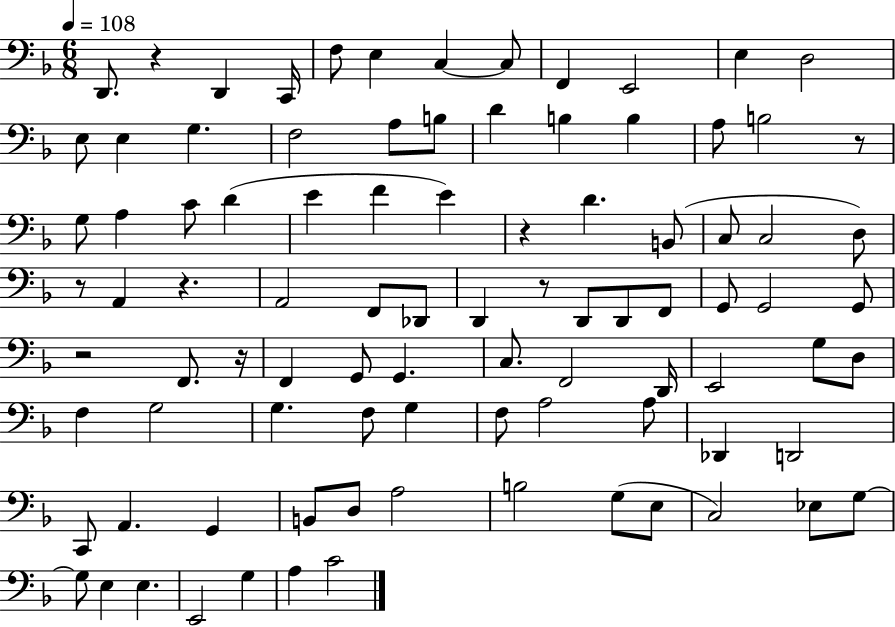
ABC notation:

X:1
T:
M:6/8
L:1/8
Q:1/4=108
K:F clef=bass
D,,3/2 z2 D,,2 C,,/2 | F, E,2 C,2- C, | F,,2 E,,4 | E,2 D,4 |
E, E,2 G,3 | F,4 A, =B, | D2 =B,2 =B,2 | A, =B,4 z |
G, A,2 C (D2 | E2 F2 E2) | z2 D3 (=B,, | C, C,4 D,) |
z A,,2 z3 | A,,4 F,, _D,, | D,,2 z D,, D,, F,, | G,, G,,4 G,, |
z4 F,,3/2 z/2 | F,,2 G,, G,,3 | C,3/2 F,,4 D,,/2 | E,,4 G, D, |
F,2 G,4 | G,3 F, G,2 | F, A,4 A, | _D,,2 =D,,4 |
C,, A,,3 G,,2 | =B,, D, A,4 | =B,4 (G, E, | C,4) _E, G,- |
G, E,2 E,3 | E,,4 G,2 | A,2 C4 |]